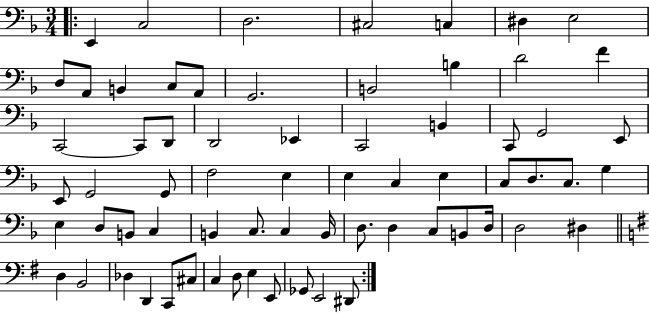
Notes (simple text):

E2/q C3/h D3/h. C#3/h C3/q D#3/q E3/h D3/e A2/e B2/q C3/e A2/e G2/h. B2/h B3/q D4/h F4/q C2/h C2/e D2/e D2/h Eb2/q C2/h B2/q C2/e G2/h E2/e E2/e G2/h G2/e F3/h E3/q E3/q C3/q E3/q C3/e D3/e. C3/e. G3/q E3/q D3/e B2/e C3/q B2/q C3/e. C3/q B2/s D3/e. D3/q C3/e B2/e D3/s D3/h D#3/q D3/q B2/h Db3/q D2/q C2/e C#3/e C3/q D3/e E3/q E2/e Gb2/e E2/h D#2/e